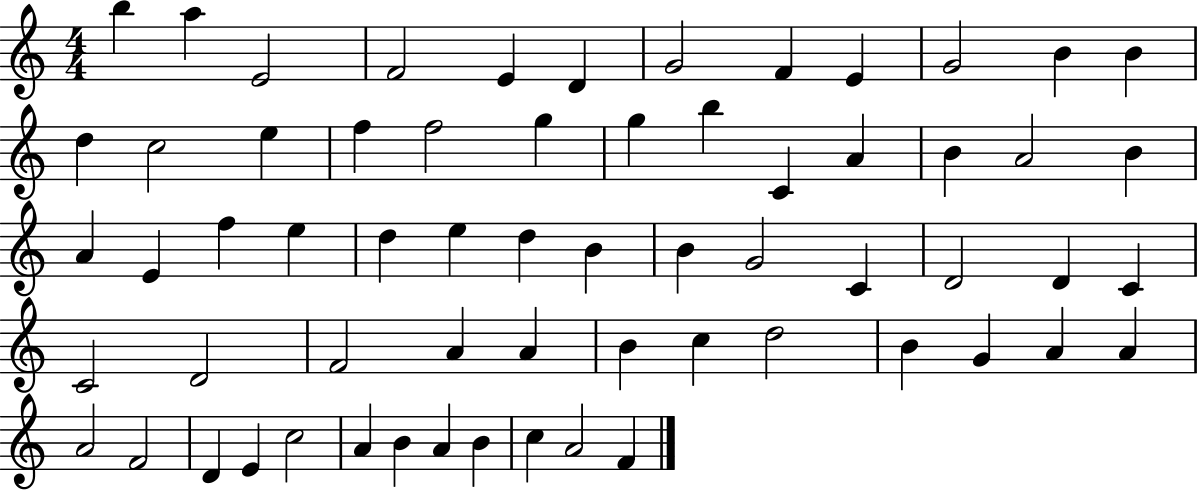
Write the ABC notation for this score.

X:1
T:
M:4/4
L:1/8
K:C
b2 a2 E4 | F4 E2 D2 | G4 F2 E2 | G4 B2 B2 |
d2 c4 e2 | f2 f4 g2 | g2 b2 C2 A2 | B2 A4 B2 |
A2 E2 f2 e2 | d2 e2 d2 B2 | B2 G4 C2 | D4 D2 C2 |
C4 D4 | F4 A2 A2 | B2 c2 d4 | B2 G2 A2 A2 |
A4 F4 | D2 E2 c4 | A2 B2 A2 B2 | c2 A4 F2 |]